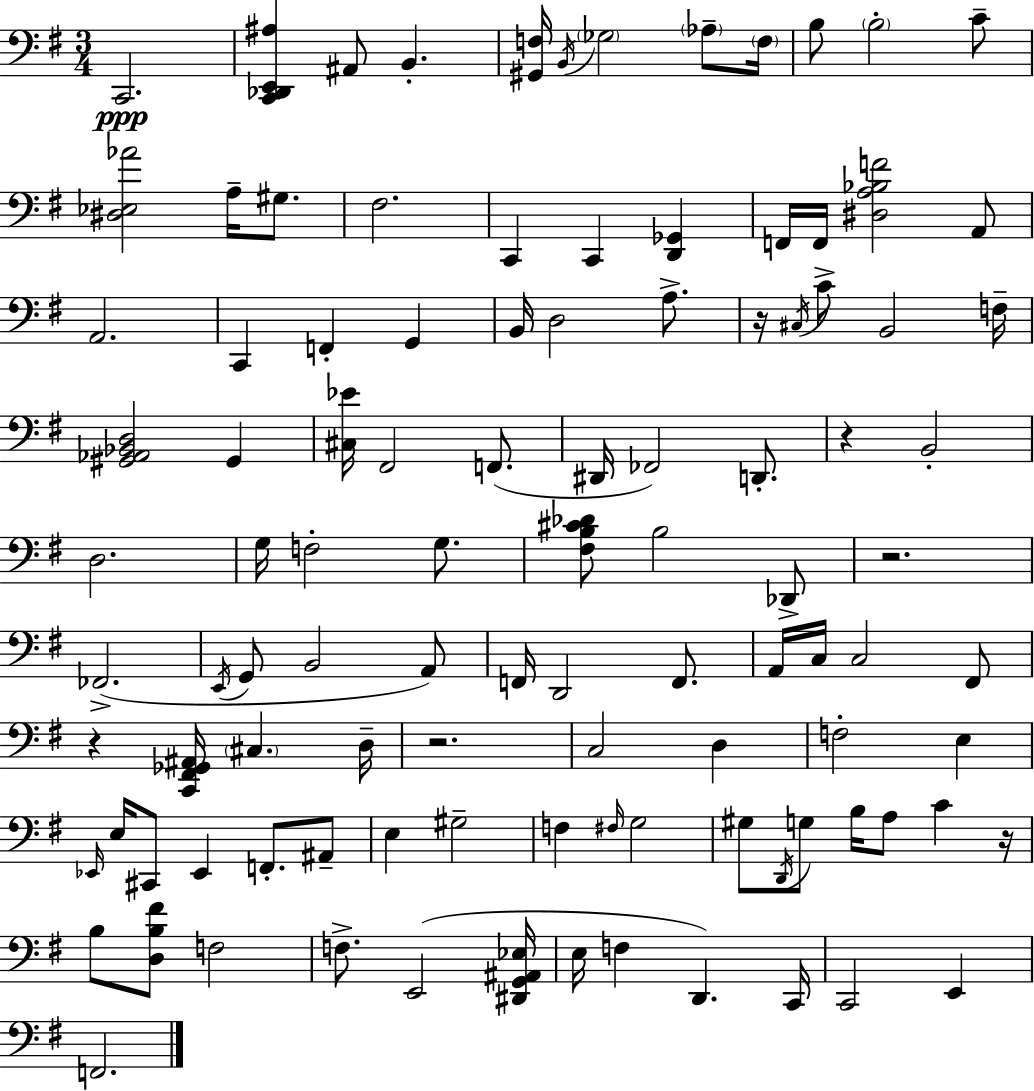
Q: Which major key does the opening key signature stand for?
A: G major